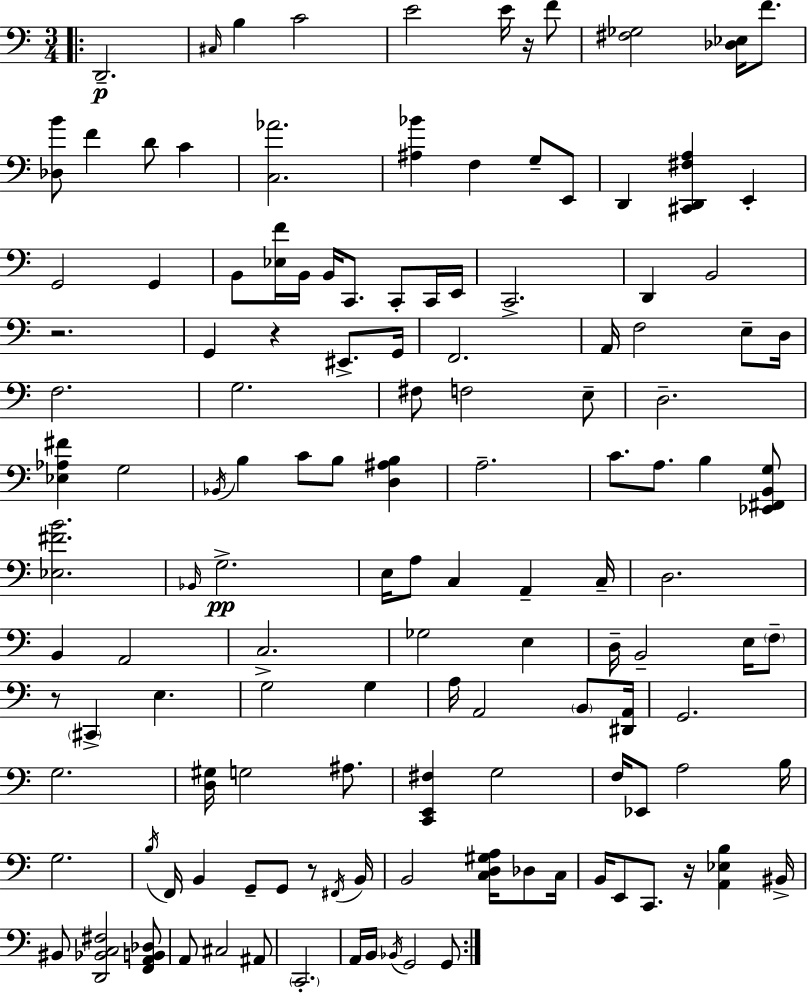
{
  \clef bass
  \numericTimeSignature
  \time 3/4
  \key c \major
  \repeat volta 2 { \bar ".|:" d,2.--\p | \grace { cis16 } b4 c'2 | e'2 e'16 r16 f'8 | <fis ges>2 <des ees>16 f'8. | \break <des b'>8 f'4 d'8 c'4 | <c aes'>2. | <ais bes'>4 f4 g8-- e,8 | d,4 <cis, d, fis a>4 e,4-. | \break g,2 g,4 | b,8 <ees f'>16 b,16 b,16 c,8. c,8-. c,16 e,16 | c,2.-> | d,4 b,2 | \break r2. | g,4 r4 eis,8.-> g,16 | f,2. | a,16 f2 e8-- d16 | \break f2. | g2. | fis8 f2 e8-- | d2.-- | \break <ees aes fis'>4 g2 | \acciaccatura { bes,16 } b4 c'8 b8 <d ais b>4 | a2.-- | c'8. a8. b4 <ees, fis, b, g>8 | \break <ees fis' b'>2. | \grace { bes,16 } g2.->\pp | e16 a8 c4 a,4-- c16-- | d2. | \break b,4 a,2 | c2.-> | ges2 e4 | d16-- b,2-- e16 \parenthesize f8-- | \break r8 \parenthesize cis,4-> e4. | g2 g4 | a16 a,2 \parenthesize b,8 <dis, a,>16 | g,2. | \break g2. | <d gis>16 g2 ais8. | <c, e, fis>4 g2 | f16 ees,8 a2 b16 | \break g2. | \acciaccatura { b16 } f,16 b,4 g,8-- g,8 r8 \acciaccatura { fis,16 } b,16 | b,2 <c d gis a>16 des8 c16 | b,16 e,8 c,8. r16 <a, ees b>4 bis,16-> | \break bis,8 <d, bes, c fis>2 <f, a, b, des>8 | a,8 cis2 ais,8 | \parenthesize c,2.-. | a,16 b,16 \acciaccatura { bes,16 } g,2 g,8 | \break }
}